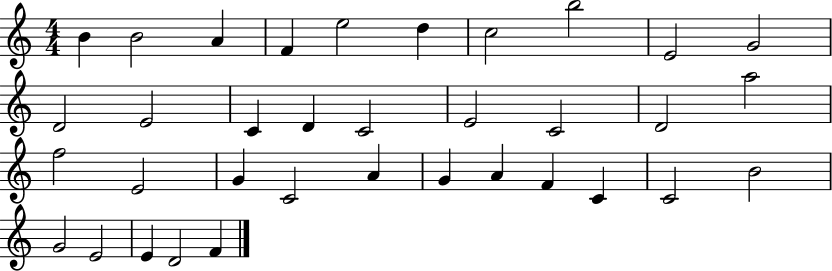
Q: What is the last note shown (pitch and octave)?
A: F4